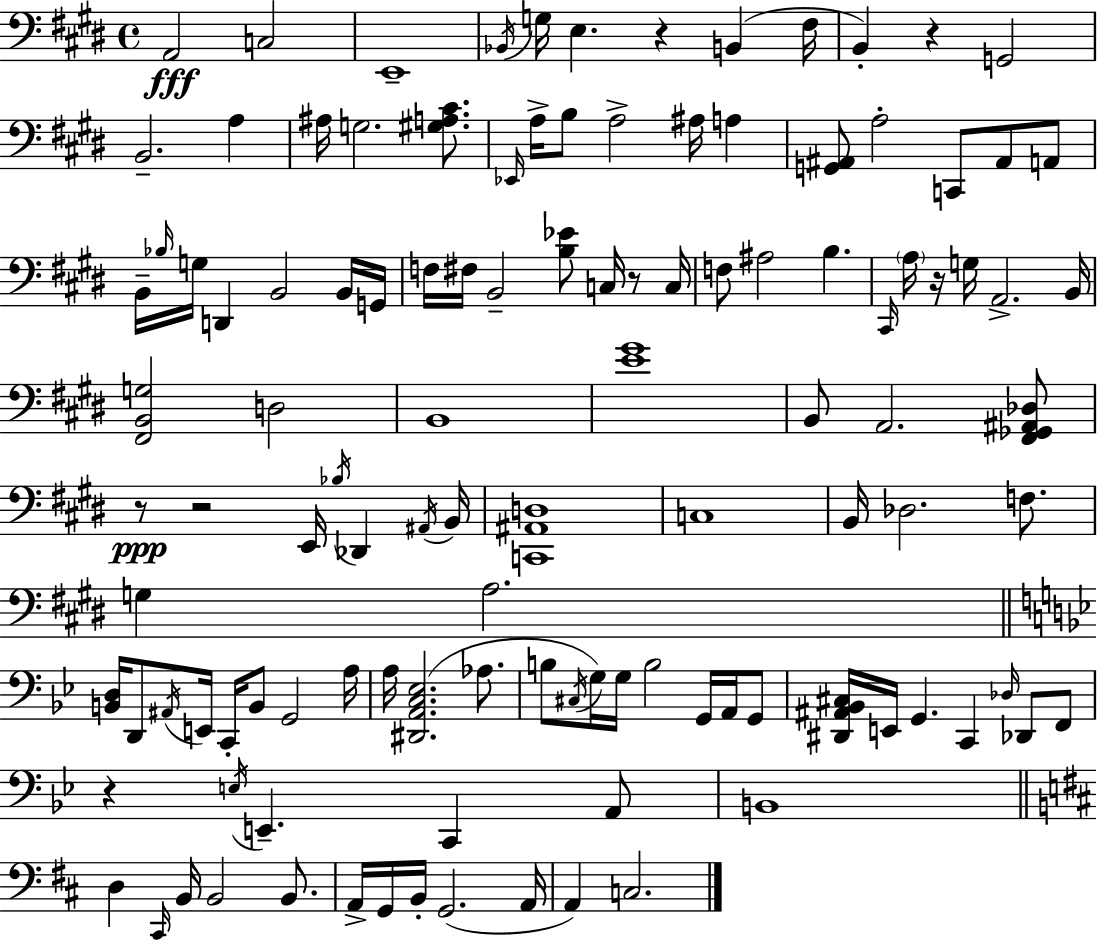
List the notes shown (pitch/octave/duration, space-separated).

A2/h C3/h E2/w {Bb2/s} G3/s E3/q. R/q B2/q F#3/s B2/q R/q G2/h B2/h. A3/q A#3/s G3/h. [G#3,A3,C#4]/e. {Eb2/s} A3/s B3/e A3/h A#3/s A3/q [G2,A#2]/e A3/h C2/e A#2/e A2/e B2/s {Bb3/s} G3/s D2/q B2/h B2/s G2/s F3/s F#3/s B2/h [B3,Eb4]/e C3/s R/e C3/s F3/e A#3/h B3/q. {C#2/s} A3/s R/s G3/s A2/h. B2/s [F#2,B2,G3]/h D3/h B2/w [E4,G#4]/w B2/e A2/h. [F#2,Gb2,A#2,Db3]/e R/e R/h E2/s {Bb3/s} Db2/q {A#2/s} B2/s [C2,A#2,D3]/w C3/w B2/s Db3/h. F3/e. G3/q A3/h. [B2,D3]/s D2/e {A#2/s} E2/s C2/s B2/e G2/h A3/s A3/s [D#2,A2,C3,Eb3]/h. Ab3/e. B3/e {C#3/s} G3/s G3/s B3/h G2/s A2/s G2/e [D#2,A#2,Bb2,C#3]/s E2/s G2/q. C2/q {Db3/s} Db2/e F2/e R/q {E3/s} E2/q. C2/q A2/e B2/w D3/q {C#2/s} B2/s B2/h B2/e. A2/s G2/s B2/s G2/h. A2/s A2/q C3/h.